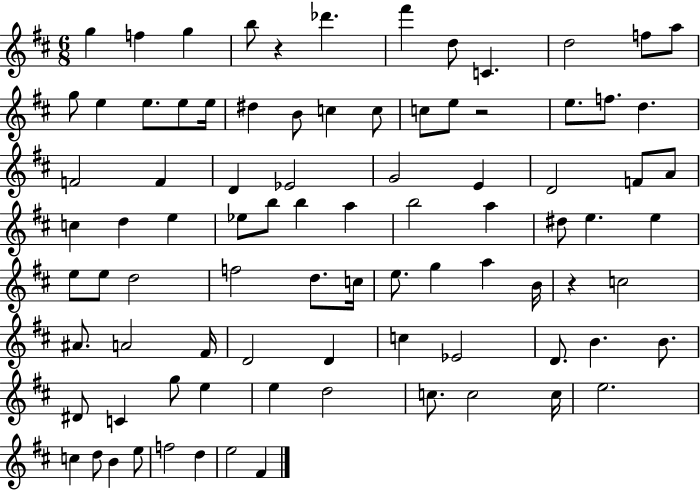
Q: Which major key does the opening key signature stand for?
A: D major